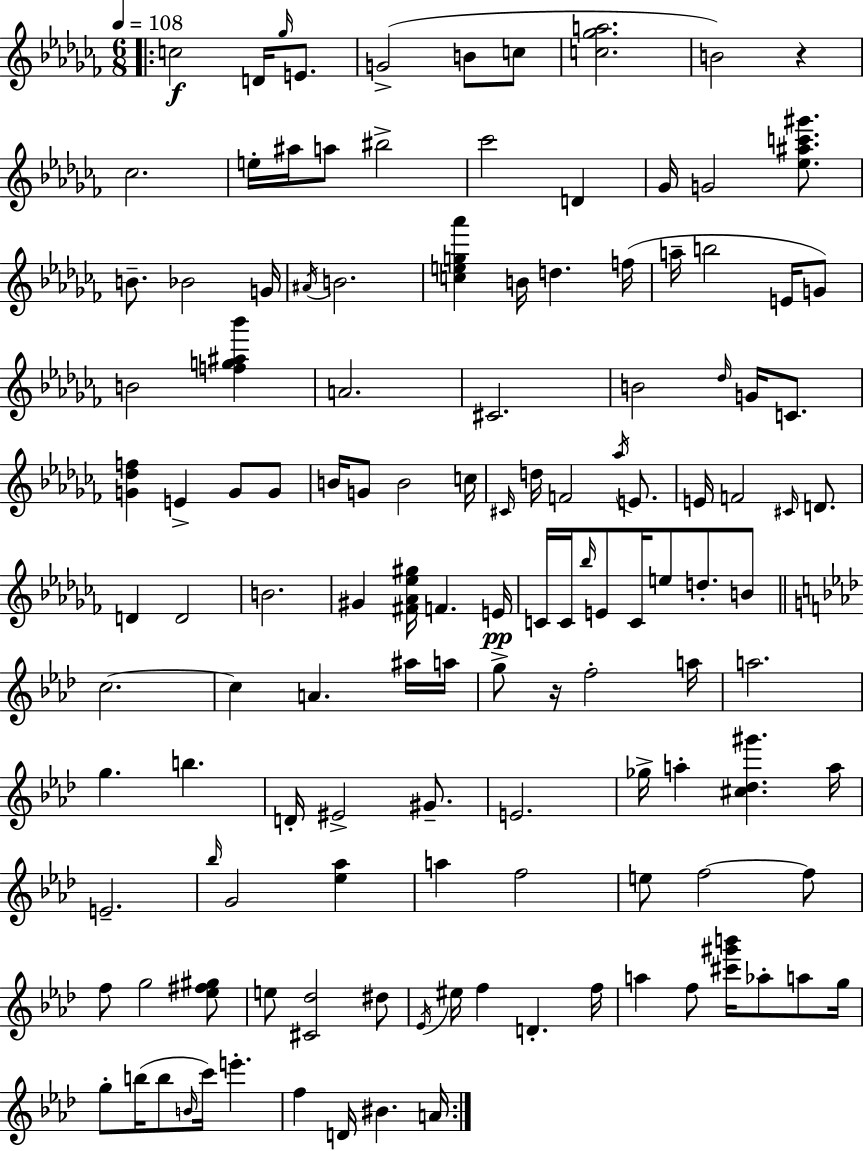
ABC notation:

X:1
T:
M:6/8
L:1/8
Q:1/4=108
K:Abm
|: !f!=c4 =D/2 {g/2} =E3/2 | (!accent!=G4 =B =c | [=cg=a]6 | =B4) z2 |
c6 | .=e/2 ^a/2 =a !accent!^b4 | c'4 =D2 | G/2 =G4 [e^a=c'^g']3/2 |
!tenuto!=B3/2 _B4 =G/2 | {/^A/2} =B6 | [=c=e=ga']2 =B/2 =d3 (=f/2 | !tenuto!=a/2 =b4 =E/2 =G) |
=B4 [=f=g^a_b']2 | =A6 | ^C6 | =B4 {d/2} =G/2 =C3/2 |
[=Gd=f]2 !accent!=E2 =G =G | =B/2 =G =B4 =c/2 | {^C/2} =d/2 =F4 {/a/2} =E3/2 | =E/2 =F4 {^C/2} =D3/2 |
=D2 =D4 | =B6 | ^G2 [^FAe^g]/2 =F3 !pp!=E/2 | =C/2 =C/2 {b/2} =E =C/2 =e .=d3/2 =B ||
K:Fm
c6- | c2 =A3 ^a/2 =a/2 | !accent!g z/2 .f4 =a/2 | =a6 |
g3 =b3 | .=D/2 !accent!^E4 !tenuto!^G3/2 | =E6 | !accent!_g/2 .=a2 [^cd^g']3 =a/2 |
!tenuto!=E6 | {b/2} G4 [ea]2 | =a2 f4 | =e f4- f |
f g4 [e^f^g] | =e [^Cd]4 ^d | {/E/2} ^e/2 f2 .=D3 f/2 | =a2 f [^c'^g'=b']/2 ._a =a =g/2 |
.g (=b/2 =b {=B/2} c'/2) .=e'3 | f2 =D/2 ^B3 =A/2 :|